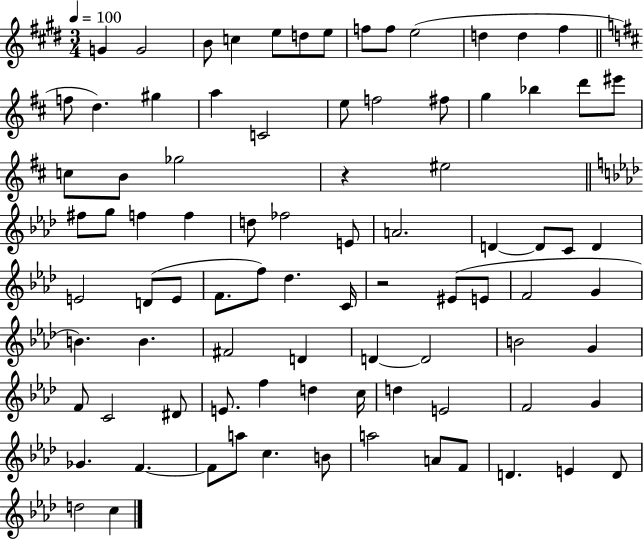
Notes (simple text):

G4/q G4/h B4/e C5/q E5/e D5/e E5/e F5/e F5/e E5/h D5/q D5/q F#5/q F5/e D5/q. G#5/q A5/q C4/h E5/e F5/h F#5/e G5/q Bb5/q D6/e E#6/e C5/e B4/e Gb5/h R/q E#5/h F#5/e G5/e F5/q F5/q D5/e Fb5/h E4/e A4/h. D4/q D4/e C4/e D4/q E4/h D4/e E4/e F4/e. F5/e Db5/q. C4/s R/h E#4/e E4/e F4/h G4/q B4/q. B4/q. F#4/h D4/q D4/q D4/h B4/h G4/q F4/e C4/h D#4/e E4/e. F5/q D5/q C5/s D5/q E4/h F4/h G4/q Gb4/q. F4/q. F4/e A5/e C5/q. B4/e A5/h A4/e F4/e D4/q. E4/q D4/e D5/h C5/q